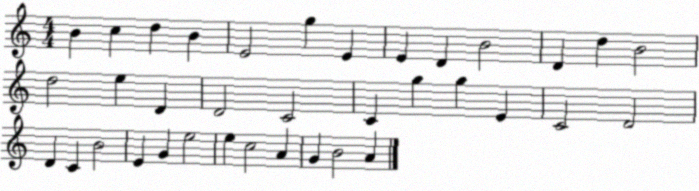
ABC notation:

X:1
T:
M:4/4
L:1/8
K:C
B2 c2 d2 B2 | E4 g2 E2 | E2 D2 B4 | D2 d2 B4 |
d4 e2 D2 | D4 C4 | C2 g2 g2 E2 | C4 D4 |
D2 C2 B4 | E2 G2 e4 | e2 c4 A2 | G2 B4 A2 |]